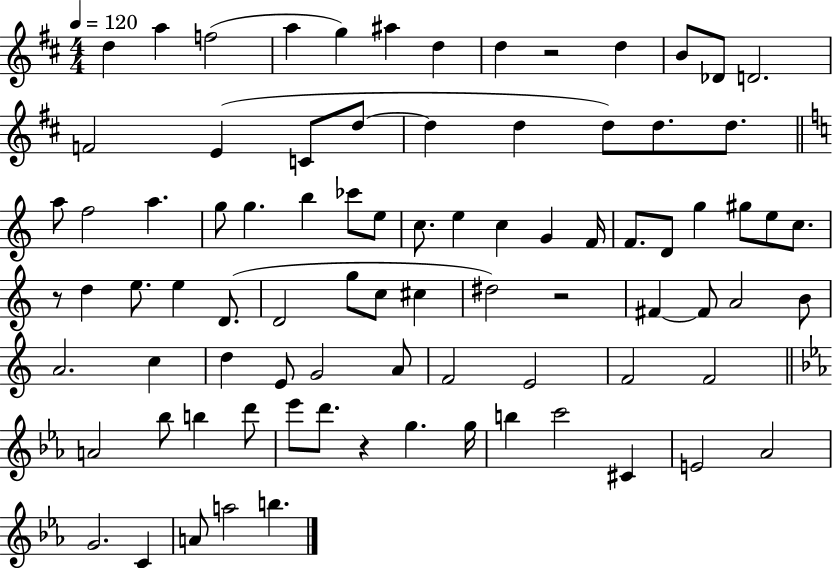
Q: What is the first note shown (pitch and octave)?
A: D5